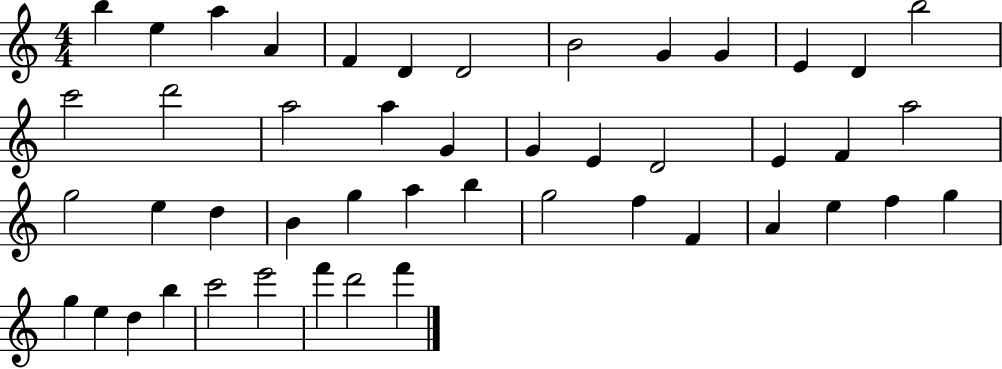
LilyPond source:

{
  \clef treble
  \numericTimeSignature
  \time 4/4
  \key c \major
  b''4 e''4 a''4 a'4 | f'4 d'4 d'2 | b'2 g'4 g'4 | e'4 d'4 b''2 | \break c'''2 d'''2 | a''2 a''4 g'4 | g'4 e'4 d'2 | e'4 f'4 a''2 | \break g''2 e''4 d''4 | b'4 g''4 a''4 b''4 | g''2 f''4 f'4 | a'4 e''4 f''4 g''4 | \break g''4 e''4 d''4 b''4 | c'''2 e'''2 | f'''4 d'''2 f'''4 | \bar "|."
}